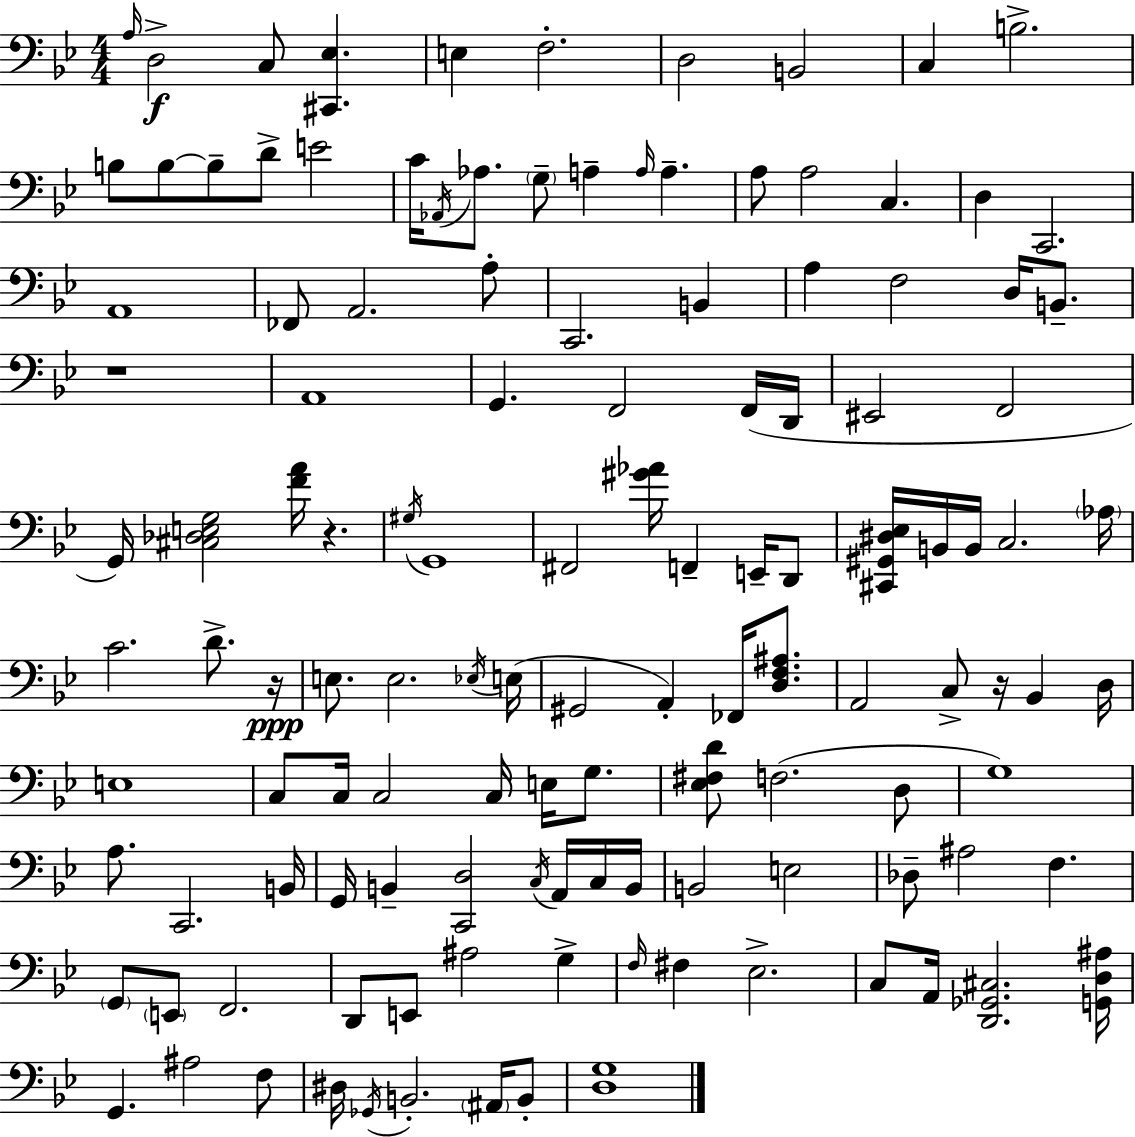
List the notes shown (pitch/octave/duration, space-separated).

{A3/s} D3/h C3/e [C#2,Eb3]/q. E3/q F3/h. D3/h B2/h C3/q B3/h. B3/e B3/e B3/e D4/e E4/h C4/s {Ab2/s} Ab3/e. G3/e A3/q {A3/s} A3/q. A3/e A3/h C3/q. D3/q C2/h. A2/w Fb2/e A2/h. A3/e C2/h. B2/q A3/q F3/h D3/s B2/e. R/w A2/w G2/q. F2/h F2/s D2/s E#2/h F2/h G2/s [C#3,Db3,E3,G3]/h [F4,A4]/s R/q. {G#3/s} G2/w F#2/h [G#4,Ab4]/s F2/q E2/s D2/e [C#2,G#2,D#3,Eb3]/s B2/s B2/s C3/h. Ab3/s C4/h. D4/e. R/s E3/e. E3/h. {Eb3/s} E3/s G#2/h A2/q Fb2/s [D3,F3,A#3]/e. A2/h C3/e R/s Bb2/q D3/s E3/w C3/e C3/s C3/h C3/s E3/s G3/e. [Eb3,F#3,D4]/e F3/h. D3/e G3/w A3/e. C2/h. B2/s G2/s B2/q [C2,D3]/h {C3/s} A2/s C3/s B2/s B2/h E3/h Db3/e A#3/h F3/q. G2/e E2/e F2/h. D2/e E2/e A#3/h G3/q {F3/s} F#3/q Eb3/h. C3/e A2/s [D2,Gb2,C#3]/h. [G2,D3,A#3]/s G2/q. A#3/h F3/e D#3/s {Gb2/s} B2/h. A#2/s B2/e [D3,G3]/w